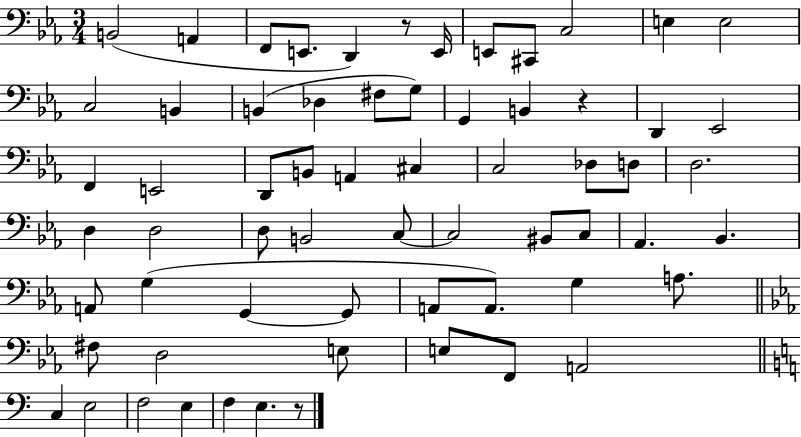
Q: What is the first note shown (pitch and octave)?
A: B2